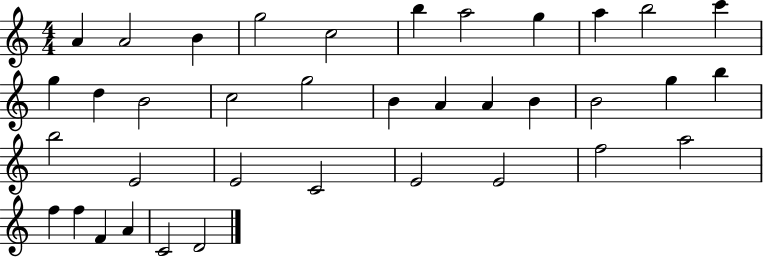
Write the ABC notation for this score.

X:1
T:
M:4/4
L:1/8
K:C
A2 A4 B2 | g4 c4 | b2 a4 g2 | a2 b4 c'2 |
g2 d2 B4 | c4 g4 | B2 A2 A2 B2 | B4 g2 b2 |
b4 E4 | E4 C4 | E4 E4 | f4 a4 |
f2 f2 F2 A2 | C4 D4 |]